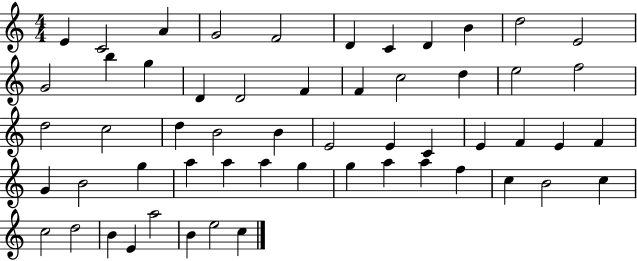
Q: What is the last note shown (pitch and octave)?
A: C5